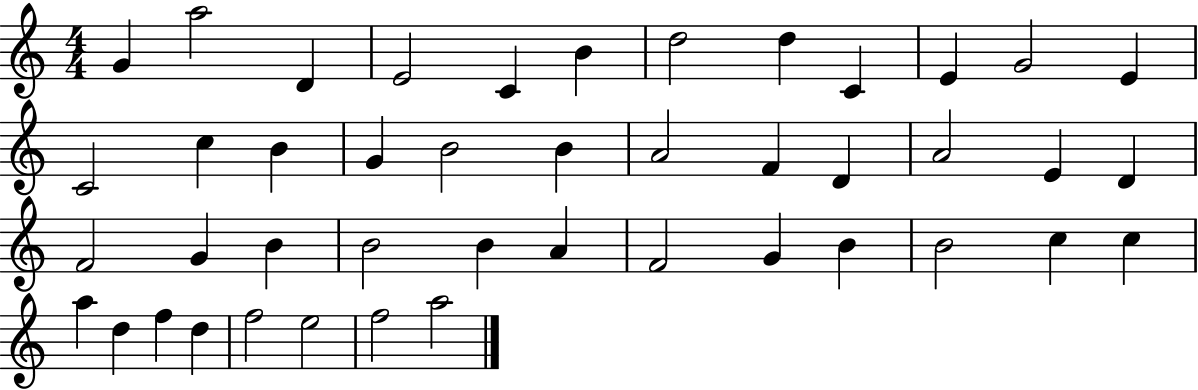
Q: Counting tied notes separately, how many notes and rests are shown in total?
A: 44